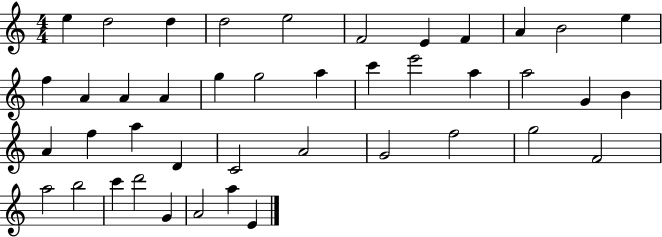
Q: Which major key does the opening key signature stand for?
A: C major